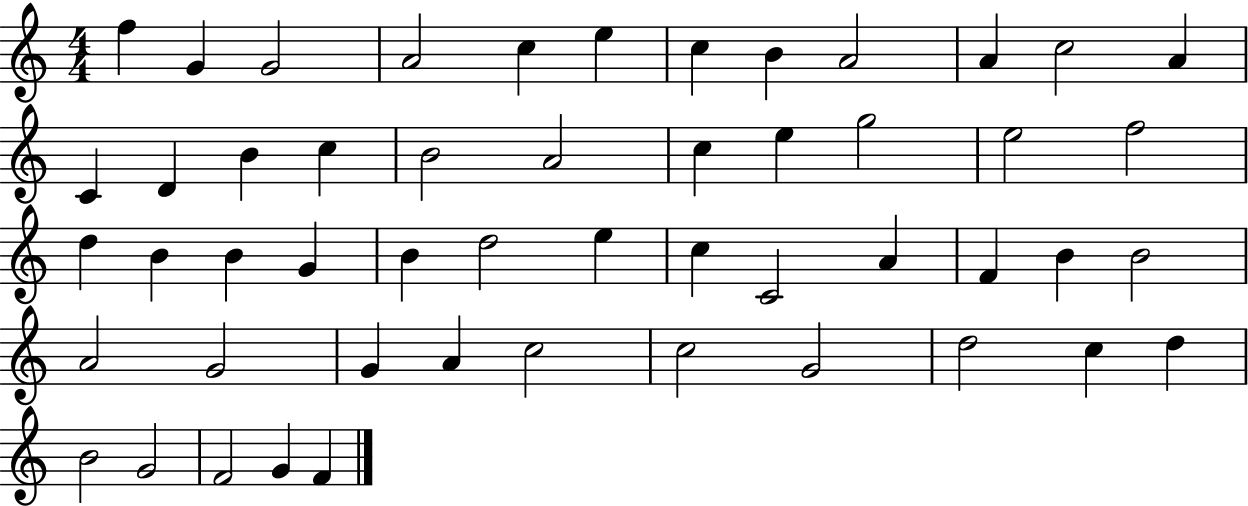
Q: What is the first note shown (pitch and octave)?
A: F5